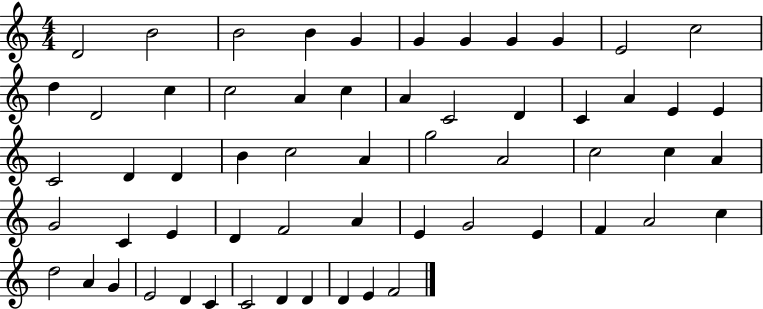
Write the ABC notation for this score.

X:1
T:
M:4/4
L:1/8
K:C
D4 B4 | B4 B2 G2 | G2 G2 G2 G2 | E4 c4 |
d2 D4 c2 | c4 A2 c2 | A2 C4 D2 | C2 A2 E2 E2 |
C4 D2 D2 | B2 c4 A2 | g4 A4 | c4 c2 A2 |
G4 C2 E2 | D2 F4 A2 | E2 G4 E2 | F2 A4 c2 |
d4 A2 G2 | E4 D2 C2 | C4 D2 D2 | D2 E2 F4 |]